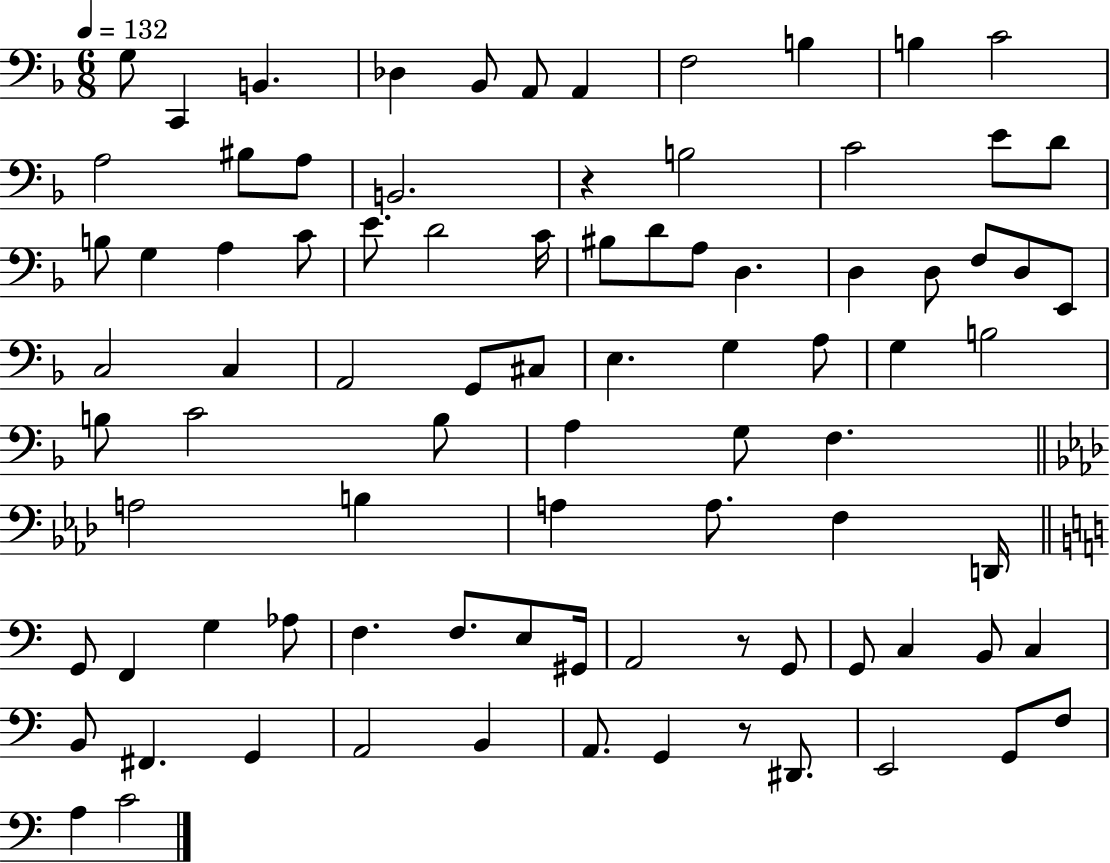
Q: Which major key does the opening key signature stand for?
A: F major